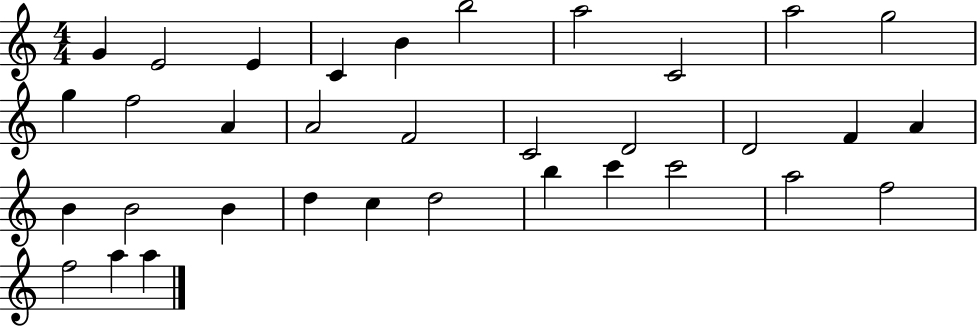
X:1
T:
M:4/4
L:1/8
K:C
G2 E4 E2 | C2 B2 b4 | a4 C4 | a4 g4 |
g2 f4 A2 | A4 F4 | C4 D4 | D4 F2 A2 |
B2 B4 B2 | d2 c2 d4 | b2 c'2 c'4 | a4 f4 |
f4 a2 a2 |]